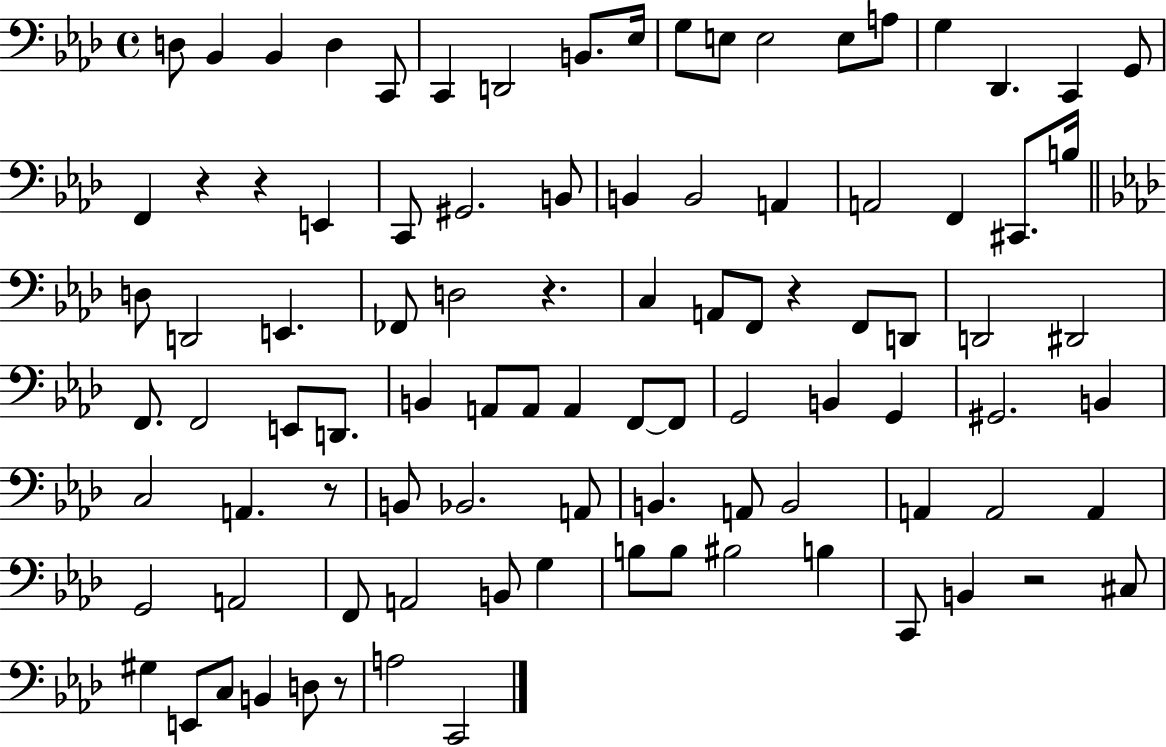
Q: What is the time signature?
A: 4/4